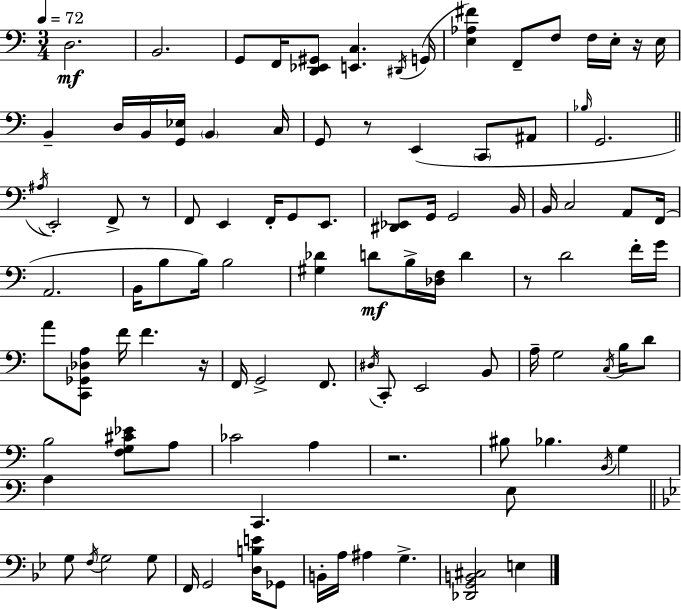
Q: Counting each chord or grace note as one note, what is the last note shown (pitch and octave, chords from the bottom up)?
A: E3